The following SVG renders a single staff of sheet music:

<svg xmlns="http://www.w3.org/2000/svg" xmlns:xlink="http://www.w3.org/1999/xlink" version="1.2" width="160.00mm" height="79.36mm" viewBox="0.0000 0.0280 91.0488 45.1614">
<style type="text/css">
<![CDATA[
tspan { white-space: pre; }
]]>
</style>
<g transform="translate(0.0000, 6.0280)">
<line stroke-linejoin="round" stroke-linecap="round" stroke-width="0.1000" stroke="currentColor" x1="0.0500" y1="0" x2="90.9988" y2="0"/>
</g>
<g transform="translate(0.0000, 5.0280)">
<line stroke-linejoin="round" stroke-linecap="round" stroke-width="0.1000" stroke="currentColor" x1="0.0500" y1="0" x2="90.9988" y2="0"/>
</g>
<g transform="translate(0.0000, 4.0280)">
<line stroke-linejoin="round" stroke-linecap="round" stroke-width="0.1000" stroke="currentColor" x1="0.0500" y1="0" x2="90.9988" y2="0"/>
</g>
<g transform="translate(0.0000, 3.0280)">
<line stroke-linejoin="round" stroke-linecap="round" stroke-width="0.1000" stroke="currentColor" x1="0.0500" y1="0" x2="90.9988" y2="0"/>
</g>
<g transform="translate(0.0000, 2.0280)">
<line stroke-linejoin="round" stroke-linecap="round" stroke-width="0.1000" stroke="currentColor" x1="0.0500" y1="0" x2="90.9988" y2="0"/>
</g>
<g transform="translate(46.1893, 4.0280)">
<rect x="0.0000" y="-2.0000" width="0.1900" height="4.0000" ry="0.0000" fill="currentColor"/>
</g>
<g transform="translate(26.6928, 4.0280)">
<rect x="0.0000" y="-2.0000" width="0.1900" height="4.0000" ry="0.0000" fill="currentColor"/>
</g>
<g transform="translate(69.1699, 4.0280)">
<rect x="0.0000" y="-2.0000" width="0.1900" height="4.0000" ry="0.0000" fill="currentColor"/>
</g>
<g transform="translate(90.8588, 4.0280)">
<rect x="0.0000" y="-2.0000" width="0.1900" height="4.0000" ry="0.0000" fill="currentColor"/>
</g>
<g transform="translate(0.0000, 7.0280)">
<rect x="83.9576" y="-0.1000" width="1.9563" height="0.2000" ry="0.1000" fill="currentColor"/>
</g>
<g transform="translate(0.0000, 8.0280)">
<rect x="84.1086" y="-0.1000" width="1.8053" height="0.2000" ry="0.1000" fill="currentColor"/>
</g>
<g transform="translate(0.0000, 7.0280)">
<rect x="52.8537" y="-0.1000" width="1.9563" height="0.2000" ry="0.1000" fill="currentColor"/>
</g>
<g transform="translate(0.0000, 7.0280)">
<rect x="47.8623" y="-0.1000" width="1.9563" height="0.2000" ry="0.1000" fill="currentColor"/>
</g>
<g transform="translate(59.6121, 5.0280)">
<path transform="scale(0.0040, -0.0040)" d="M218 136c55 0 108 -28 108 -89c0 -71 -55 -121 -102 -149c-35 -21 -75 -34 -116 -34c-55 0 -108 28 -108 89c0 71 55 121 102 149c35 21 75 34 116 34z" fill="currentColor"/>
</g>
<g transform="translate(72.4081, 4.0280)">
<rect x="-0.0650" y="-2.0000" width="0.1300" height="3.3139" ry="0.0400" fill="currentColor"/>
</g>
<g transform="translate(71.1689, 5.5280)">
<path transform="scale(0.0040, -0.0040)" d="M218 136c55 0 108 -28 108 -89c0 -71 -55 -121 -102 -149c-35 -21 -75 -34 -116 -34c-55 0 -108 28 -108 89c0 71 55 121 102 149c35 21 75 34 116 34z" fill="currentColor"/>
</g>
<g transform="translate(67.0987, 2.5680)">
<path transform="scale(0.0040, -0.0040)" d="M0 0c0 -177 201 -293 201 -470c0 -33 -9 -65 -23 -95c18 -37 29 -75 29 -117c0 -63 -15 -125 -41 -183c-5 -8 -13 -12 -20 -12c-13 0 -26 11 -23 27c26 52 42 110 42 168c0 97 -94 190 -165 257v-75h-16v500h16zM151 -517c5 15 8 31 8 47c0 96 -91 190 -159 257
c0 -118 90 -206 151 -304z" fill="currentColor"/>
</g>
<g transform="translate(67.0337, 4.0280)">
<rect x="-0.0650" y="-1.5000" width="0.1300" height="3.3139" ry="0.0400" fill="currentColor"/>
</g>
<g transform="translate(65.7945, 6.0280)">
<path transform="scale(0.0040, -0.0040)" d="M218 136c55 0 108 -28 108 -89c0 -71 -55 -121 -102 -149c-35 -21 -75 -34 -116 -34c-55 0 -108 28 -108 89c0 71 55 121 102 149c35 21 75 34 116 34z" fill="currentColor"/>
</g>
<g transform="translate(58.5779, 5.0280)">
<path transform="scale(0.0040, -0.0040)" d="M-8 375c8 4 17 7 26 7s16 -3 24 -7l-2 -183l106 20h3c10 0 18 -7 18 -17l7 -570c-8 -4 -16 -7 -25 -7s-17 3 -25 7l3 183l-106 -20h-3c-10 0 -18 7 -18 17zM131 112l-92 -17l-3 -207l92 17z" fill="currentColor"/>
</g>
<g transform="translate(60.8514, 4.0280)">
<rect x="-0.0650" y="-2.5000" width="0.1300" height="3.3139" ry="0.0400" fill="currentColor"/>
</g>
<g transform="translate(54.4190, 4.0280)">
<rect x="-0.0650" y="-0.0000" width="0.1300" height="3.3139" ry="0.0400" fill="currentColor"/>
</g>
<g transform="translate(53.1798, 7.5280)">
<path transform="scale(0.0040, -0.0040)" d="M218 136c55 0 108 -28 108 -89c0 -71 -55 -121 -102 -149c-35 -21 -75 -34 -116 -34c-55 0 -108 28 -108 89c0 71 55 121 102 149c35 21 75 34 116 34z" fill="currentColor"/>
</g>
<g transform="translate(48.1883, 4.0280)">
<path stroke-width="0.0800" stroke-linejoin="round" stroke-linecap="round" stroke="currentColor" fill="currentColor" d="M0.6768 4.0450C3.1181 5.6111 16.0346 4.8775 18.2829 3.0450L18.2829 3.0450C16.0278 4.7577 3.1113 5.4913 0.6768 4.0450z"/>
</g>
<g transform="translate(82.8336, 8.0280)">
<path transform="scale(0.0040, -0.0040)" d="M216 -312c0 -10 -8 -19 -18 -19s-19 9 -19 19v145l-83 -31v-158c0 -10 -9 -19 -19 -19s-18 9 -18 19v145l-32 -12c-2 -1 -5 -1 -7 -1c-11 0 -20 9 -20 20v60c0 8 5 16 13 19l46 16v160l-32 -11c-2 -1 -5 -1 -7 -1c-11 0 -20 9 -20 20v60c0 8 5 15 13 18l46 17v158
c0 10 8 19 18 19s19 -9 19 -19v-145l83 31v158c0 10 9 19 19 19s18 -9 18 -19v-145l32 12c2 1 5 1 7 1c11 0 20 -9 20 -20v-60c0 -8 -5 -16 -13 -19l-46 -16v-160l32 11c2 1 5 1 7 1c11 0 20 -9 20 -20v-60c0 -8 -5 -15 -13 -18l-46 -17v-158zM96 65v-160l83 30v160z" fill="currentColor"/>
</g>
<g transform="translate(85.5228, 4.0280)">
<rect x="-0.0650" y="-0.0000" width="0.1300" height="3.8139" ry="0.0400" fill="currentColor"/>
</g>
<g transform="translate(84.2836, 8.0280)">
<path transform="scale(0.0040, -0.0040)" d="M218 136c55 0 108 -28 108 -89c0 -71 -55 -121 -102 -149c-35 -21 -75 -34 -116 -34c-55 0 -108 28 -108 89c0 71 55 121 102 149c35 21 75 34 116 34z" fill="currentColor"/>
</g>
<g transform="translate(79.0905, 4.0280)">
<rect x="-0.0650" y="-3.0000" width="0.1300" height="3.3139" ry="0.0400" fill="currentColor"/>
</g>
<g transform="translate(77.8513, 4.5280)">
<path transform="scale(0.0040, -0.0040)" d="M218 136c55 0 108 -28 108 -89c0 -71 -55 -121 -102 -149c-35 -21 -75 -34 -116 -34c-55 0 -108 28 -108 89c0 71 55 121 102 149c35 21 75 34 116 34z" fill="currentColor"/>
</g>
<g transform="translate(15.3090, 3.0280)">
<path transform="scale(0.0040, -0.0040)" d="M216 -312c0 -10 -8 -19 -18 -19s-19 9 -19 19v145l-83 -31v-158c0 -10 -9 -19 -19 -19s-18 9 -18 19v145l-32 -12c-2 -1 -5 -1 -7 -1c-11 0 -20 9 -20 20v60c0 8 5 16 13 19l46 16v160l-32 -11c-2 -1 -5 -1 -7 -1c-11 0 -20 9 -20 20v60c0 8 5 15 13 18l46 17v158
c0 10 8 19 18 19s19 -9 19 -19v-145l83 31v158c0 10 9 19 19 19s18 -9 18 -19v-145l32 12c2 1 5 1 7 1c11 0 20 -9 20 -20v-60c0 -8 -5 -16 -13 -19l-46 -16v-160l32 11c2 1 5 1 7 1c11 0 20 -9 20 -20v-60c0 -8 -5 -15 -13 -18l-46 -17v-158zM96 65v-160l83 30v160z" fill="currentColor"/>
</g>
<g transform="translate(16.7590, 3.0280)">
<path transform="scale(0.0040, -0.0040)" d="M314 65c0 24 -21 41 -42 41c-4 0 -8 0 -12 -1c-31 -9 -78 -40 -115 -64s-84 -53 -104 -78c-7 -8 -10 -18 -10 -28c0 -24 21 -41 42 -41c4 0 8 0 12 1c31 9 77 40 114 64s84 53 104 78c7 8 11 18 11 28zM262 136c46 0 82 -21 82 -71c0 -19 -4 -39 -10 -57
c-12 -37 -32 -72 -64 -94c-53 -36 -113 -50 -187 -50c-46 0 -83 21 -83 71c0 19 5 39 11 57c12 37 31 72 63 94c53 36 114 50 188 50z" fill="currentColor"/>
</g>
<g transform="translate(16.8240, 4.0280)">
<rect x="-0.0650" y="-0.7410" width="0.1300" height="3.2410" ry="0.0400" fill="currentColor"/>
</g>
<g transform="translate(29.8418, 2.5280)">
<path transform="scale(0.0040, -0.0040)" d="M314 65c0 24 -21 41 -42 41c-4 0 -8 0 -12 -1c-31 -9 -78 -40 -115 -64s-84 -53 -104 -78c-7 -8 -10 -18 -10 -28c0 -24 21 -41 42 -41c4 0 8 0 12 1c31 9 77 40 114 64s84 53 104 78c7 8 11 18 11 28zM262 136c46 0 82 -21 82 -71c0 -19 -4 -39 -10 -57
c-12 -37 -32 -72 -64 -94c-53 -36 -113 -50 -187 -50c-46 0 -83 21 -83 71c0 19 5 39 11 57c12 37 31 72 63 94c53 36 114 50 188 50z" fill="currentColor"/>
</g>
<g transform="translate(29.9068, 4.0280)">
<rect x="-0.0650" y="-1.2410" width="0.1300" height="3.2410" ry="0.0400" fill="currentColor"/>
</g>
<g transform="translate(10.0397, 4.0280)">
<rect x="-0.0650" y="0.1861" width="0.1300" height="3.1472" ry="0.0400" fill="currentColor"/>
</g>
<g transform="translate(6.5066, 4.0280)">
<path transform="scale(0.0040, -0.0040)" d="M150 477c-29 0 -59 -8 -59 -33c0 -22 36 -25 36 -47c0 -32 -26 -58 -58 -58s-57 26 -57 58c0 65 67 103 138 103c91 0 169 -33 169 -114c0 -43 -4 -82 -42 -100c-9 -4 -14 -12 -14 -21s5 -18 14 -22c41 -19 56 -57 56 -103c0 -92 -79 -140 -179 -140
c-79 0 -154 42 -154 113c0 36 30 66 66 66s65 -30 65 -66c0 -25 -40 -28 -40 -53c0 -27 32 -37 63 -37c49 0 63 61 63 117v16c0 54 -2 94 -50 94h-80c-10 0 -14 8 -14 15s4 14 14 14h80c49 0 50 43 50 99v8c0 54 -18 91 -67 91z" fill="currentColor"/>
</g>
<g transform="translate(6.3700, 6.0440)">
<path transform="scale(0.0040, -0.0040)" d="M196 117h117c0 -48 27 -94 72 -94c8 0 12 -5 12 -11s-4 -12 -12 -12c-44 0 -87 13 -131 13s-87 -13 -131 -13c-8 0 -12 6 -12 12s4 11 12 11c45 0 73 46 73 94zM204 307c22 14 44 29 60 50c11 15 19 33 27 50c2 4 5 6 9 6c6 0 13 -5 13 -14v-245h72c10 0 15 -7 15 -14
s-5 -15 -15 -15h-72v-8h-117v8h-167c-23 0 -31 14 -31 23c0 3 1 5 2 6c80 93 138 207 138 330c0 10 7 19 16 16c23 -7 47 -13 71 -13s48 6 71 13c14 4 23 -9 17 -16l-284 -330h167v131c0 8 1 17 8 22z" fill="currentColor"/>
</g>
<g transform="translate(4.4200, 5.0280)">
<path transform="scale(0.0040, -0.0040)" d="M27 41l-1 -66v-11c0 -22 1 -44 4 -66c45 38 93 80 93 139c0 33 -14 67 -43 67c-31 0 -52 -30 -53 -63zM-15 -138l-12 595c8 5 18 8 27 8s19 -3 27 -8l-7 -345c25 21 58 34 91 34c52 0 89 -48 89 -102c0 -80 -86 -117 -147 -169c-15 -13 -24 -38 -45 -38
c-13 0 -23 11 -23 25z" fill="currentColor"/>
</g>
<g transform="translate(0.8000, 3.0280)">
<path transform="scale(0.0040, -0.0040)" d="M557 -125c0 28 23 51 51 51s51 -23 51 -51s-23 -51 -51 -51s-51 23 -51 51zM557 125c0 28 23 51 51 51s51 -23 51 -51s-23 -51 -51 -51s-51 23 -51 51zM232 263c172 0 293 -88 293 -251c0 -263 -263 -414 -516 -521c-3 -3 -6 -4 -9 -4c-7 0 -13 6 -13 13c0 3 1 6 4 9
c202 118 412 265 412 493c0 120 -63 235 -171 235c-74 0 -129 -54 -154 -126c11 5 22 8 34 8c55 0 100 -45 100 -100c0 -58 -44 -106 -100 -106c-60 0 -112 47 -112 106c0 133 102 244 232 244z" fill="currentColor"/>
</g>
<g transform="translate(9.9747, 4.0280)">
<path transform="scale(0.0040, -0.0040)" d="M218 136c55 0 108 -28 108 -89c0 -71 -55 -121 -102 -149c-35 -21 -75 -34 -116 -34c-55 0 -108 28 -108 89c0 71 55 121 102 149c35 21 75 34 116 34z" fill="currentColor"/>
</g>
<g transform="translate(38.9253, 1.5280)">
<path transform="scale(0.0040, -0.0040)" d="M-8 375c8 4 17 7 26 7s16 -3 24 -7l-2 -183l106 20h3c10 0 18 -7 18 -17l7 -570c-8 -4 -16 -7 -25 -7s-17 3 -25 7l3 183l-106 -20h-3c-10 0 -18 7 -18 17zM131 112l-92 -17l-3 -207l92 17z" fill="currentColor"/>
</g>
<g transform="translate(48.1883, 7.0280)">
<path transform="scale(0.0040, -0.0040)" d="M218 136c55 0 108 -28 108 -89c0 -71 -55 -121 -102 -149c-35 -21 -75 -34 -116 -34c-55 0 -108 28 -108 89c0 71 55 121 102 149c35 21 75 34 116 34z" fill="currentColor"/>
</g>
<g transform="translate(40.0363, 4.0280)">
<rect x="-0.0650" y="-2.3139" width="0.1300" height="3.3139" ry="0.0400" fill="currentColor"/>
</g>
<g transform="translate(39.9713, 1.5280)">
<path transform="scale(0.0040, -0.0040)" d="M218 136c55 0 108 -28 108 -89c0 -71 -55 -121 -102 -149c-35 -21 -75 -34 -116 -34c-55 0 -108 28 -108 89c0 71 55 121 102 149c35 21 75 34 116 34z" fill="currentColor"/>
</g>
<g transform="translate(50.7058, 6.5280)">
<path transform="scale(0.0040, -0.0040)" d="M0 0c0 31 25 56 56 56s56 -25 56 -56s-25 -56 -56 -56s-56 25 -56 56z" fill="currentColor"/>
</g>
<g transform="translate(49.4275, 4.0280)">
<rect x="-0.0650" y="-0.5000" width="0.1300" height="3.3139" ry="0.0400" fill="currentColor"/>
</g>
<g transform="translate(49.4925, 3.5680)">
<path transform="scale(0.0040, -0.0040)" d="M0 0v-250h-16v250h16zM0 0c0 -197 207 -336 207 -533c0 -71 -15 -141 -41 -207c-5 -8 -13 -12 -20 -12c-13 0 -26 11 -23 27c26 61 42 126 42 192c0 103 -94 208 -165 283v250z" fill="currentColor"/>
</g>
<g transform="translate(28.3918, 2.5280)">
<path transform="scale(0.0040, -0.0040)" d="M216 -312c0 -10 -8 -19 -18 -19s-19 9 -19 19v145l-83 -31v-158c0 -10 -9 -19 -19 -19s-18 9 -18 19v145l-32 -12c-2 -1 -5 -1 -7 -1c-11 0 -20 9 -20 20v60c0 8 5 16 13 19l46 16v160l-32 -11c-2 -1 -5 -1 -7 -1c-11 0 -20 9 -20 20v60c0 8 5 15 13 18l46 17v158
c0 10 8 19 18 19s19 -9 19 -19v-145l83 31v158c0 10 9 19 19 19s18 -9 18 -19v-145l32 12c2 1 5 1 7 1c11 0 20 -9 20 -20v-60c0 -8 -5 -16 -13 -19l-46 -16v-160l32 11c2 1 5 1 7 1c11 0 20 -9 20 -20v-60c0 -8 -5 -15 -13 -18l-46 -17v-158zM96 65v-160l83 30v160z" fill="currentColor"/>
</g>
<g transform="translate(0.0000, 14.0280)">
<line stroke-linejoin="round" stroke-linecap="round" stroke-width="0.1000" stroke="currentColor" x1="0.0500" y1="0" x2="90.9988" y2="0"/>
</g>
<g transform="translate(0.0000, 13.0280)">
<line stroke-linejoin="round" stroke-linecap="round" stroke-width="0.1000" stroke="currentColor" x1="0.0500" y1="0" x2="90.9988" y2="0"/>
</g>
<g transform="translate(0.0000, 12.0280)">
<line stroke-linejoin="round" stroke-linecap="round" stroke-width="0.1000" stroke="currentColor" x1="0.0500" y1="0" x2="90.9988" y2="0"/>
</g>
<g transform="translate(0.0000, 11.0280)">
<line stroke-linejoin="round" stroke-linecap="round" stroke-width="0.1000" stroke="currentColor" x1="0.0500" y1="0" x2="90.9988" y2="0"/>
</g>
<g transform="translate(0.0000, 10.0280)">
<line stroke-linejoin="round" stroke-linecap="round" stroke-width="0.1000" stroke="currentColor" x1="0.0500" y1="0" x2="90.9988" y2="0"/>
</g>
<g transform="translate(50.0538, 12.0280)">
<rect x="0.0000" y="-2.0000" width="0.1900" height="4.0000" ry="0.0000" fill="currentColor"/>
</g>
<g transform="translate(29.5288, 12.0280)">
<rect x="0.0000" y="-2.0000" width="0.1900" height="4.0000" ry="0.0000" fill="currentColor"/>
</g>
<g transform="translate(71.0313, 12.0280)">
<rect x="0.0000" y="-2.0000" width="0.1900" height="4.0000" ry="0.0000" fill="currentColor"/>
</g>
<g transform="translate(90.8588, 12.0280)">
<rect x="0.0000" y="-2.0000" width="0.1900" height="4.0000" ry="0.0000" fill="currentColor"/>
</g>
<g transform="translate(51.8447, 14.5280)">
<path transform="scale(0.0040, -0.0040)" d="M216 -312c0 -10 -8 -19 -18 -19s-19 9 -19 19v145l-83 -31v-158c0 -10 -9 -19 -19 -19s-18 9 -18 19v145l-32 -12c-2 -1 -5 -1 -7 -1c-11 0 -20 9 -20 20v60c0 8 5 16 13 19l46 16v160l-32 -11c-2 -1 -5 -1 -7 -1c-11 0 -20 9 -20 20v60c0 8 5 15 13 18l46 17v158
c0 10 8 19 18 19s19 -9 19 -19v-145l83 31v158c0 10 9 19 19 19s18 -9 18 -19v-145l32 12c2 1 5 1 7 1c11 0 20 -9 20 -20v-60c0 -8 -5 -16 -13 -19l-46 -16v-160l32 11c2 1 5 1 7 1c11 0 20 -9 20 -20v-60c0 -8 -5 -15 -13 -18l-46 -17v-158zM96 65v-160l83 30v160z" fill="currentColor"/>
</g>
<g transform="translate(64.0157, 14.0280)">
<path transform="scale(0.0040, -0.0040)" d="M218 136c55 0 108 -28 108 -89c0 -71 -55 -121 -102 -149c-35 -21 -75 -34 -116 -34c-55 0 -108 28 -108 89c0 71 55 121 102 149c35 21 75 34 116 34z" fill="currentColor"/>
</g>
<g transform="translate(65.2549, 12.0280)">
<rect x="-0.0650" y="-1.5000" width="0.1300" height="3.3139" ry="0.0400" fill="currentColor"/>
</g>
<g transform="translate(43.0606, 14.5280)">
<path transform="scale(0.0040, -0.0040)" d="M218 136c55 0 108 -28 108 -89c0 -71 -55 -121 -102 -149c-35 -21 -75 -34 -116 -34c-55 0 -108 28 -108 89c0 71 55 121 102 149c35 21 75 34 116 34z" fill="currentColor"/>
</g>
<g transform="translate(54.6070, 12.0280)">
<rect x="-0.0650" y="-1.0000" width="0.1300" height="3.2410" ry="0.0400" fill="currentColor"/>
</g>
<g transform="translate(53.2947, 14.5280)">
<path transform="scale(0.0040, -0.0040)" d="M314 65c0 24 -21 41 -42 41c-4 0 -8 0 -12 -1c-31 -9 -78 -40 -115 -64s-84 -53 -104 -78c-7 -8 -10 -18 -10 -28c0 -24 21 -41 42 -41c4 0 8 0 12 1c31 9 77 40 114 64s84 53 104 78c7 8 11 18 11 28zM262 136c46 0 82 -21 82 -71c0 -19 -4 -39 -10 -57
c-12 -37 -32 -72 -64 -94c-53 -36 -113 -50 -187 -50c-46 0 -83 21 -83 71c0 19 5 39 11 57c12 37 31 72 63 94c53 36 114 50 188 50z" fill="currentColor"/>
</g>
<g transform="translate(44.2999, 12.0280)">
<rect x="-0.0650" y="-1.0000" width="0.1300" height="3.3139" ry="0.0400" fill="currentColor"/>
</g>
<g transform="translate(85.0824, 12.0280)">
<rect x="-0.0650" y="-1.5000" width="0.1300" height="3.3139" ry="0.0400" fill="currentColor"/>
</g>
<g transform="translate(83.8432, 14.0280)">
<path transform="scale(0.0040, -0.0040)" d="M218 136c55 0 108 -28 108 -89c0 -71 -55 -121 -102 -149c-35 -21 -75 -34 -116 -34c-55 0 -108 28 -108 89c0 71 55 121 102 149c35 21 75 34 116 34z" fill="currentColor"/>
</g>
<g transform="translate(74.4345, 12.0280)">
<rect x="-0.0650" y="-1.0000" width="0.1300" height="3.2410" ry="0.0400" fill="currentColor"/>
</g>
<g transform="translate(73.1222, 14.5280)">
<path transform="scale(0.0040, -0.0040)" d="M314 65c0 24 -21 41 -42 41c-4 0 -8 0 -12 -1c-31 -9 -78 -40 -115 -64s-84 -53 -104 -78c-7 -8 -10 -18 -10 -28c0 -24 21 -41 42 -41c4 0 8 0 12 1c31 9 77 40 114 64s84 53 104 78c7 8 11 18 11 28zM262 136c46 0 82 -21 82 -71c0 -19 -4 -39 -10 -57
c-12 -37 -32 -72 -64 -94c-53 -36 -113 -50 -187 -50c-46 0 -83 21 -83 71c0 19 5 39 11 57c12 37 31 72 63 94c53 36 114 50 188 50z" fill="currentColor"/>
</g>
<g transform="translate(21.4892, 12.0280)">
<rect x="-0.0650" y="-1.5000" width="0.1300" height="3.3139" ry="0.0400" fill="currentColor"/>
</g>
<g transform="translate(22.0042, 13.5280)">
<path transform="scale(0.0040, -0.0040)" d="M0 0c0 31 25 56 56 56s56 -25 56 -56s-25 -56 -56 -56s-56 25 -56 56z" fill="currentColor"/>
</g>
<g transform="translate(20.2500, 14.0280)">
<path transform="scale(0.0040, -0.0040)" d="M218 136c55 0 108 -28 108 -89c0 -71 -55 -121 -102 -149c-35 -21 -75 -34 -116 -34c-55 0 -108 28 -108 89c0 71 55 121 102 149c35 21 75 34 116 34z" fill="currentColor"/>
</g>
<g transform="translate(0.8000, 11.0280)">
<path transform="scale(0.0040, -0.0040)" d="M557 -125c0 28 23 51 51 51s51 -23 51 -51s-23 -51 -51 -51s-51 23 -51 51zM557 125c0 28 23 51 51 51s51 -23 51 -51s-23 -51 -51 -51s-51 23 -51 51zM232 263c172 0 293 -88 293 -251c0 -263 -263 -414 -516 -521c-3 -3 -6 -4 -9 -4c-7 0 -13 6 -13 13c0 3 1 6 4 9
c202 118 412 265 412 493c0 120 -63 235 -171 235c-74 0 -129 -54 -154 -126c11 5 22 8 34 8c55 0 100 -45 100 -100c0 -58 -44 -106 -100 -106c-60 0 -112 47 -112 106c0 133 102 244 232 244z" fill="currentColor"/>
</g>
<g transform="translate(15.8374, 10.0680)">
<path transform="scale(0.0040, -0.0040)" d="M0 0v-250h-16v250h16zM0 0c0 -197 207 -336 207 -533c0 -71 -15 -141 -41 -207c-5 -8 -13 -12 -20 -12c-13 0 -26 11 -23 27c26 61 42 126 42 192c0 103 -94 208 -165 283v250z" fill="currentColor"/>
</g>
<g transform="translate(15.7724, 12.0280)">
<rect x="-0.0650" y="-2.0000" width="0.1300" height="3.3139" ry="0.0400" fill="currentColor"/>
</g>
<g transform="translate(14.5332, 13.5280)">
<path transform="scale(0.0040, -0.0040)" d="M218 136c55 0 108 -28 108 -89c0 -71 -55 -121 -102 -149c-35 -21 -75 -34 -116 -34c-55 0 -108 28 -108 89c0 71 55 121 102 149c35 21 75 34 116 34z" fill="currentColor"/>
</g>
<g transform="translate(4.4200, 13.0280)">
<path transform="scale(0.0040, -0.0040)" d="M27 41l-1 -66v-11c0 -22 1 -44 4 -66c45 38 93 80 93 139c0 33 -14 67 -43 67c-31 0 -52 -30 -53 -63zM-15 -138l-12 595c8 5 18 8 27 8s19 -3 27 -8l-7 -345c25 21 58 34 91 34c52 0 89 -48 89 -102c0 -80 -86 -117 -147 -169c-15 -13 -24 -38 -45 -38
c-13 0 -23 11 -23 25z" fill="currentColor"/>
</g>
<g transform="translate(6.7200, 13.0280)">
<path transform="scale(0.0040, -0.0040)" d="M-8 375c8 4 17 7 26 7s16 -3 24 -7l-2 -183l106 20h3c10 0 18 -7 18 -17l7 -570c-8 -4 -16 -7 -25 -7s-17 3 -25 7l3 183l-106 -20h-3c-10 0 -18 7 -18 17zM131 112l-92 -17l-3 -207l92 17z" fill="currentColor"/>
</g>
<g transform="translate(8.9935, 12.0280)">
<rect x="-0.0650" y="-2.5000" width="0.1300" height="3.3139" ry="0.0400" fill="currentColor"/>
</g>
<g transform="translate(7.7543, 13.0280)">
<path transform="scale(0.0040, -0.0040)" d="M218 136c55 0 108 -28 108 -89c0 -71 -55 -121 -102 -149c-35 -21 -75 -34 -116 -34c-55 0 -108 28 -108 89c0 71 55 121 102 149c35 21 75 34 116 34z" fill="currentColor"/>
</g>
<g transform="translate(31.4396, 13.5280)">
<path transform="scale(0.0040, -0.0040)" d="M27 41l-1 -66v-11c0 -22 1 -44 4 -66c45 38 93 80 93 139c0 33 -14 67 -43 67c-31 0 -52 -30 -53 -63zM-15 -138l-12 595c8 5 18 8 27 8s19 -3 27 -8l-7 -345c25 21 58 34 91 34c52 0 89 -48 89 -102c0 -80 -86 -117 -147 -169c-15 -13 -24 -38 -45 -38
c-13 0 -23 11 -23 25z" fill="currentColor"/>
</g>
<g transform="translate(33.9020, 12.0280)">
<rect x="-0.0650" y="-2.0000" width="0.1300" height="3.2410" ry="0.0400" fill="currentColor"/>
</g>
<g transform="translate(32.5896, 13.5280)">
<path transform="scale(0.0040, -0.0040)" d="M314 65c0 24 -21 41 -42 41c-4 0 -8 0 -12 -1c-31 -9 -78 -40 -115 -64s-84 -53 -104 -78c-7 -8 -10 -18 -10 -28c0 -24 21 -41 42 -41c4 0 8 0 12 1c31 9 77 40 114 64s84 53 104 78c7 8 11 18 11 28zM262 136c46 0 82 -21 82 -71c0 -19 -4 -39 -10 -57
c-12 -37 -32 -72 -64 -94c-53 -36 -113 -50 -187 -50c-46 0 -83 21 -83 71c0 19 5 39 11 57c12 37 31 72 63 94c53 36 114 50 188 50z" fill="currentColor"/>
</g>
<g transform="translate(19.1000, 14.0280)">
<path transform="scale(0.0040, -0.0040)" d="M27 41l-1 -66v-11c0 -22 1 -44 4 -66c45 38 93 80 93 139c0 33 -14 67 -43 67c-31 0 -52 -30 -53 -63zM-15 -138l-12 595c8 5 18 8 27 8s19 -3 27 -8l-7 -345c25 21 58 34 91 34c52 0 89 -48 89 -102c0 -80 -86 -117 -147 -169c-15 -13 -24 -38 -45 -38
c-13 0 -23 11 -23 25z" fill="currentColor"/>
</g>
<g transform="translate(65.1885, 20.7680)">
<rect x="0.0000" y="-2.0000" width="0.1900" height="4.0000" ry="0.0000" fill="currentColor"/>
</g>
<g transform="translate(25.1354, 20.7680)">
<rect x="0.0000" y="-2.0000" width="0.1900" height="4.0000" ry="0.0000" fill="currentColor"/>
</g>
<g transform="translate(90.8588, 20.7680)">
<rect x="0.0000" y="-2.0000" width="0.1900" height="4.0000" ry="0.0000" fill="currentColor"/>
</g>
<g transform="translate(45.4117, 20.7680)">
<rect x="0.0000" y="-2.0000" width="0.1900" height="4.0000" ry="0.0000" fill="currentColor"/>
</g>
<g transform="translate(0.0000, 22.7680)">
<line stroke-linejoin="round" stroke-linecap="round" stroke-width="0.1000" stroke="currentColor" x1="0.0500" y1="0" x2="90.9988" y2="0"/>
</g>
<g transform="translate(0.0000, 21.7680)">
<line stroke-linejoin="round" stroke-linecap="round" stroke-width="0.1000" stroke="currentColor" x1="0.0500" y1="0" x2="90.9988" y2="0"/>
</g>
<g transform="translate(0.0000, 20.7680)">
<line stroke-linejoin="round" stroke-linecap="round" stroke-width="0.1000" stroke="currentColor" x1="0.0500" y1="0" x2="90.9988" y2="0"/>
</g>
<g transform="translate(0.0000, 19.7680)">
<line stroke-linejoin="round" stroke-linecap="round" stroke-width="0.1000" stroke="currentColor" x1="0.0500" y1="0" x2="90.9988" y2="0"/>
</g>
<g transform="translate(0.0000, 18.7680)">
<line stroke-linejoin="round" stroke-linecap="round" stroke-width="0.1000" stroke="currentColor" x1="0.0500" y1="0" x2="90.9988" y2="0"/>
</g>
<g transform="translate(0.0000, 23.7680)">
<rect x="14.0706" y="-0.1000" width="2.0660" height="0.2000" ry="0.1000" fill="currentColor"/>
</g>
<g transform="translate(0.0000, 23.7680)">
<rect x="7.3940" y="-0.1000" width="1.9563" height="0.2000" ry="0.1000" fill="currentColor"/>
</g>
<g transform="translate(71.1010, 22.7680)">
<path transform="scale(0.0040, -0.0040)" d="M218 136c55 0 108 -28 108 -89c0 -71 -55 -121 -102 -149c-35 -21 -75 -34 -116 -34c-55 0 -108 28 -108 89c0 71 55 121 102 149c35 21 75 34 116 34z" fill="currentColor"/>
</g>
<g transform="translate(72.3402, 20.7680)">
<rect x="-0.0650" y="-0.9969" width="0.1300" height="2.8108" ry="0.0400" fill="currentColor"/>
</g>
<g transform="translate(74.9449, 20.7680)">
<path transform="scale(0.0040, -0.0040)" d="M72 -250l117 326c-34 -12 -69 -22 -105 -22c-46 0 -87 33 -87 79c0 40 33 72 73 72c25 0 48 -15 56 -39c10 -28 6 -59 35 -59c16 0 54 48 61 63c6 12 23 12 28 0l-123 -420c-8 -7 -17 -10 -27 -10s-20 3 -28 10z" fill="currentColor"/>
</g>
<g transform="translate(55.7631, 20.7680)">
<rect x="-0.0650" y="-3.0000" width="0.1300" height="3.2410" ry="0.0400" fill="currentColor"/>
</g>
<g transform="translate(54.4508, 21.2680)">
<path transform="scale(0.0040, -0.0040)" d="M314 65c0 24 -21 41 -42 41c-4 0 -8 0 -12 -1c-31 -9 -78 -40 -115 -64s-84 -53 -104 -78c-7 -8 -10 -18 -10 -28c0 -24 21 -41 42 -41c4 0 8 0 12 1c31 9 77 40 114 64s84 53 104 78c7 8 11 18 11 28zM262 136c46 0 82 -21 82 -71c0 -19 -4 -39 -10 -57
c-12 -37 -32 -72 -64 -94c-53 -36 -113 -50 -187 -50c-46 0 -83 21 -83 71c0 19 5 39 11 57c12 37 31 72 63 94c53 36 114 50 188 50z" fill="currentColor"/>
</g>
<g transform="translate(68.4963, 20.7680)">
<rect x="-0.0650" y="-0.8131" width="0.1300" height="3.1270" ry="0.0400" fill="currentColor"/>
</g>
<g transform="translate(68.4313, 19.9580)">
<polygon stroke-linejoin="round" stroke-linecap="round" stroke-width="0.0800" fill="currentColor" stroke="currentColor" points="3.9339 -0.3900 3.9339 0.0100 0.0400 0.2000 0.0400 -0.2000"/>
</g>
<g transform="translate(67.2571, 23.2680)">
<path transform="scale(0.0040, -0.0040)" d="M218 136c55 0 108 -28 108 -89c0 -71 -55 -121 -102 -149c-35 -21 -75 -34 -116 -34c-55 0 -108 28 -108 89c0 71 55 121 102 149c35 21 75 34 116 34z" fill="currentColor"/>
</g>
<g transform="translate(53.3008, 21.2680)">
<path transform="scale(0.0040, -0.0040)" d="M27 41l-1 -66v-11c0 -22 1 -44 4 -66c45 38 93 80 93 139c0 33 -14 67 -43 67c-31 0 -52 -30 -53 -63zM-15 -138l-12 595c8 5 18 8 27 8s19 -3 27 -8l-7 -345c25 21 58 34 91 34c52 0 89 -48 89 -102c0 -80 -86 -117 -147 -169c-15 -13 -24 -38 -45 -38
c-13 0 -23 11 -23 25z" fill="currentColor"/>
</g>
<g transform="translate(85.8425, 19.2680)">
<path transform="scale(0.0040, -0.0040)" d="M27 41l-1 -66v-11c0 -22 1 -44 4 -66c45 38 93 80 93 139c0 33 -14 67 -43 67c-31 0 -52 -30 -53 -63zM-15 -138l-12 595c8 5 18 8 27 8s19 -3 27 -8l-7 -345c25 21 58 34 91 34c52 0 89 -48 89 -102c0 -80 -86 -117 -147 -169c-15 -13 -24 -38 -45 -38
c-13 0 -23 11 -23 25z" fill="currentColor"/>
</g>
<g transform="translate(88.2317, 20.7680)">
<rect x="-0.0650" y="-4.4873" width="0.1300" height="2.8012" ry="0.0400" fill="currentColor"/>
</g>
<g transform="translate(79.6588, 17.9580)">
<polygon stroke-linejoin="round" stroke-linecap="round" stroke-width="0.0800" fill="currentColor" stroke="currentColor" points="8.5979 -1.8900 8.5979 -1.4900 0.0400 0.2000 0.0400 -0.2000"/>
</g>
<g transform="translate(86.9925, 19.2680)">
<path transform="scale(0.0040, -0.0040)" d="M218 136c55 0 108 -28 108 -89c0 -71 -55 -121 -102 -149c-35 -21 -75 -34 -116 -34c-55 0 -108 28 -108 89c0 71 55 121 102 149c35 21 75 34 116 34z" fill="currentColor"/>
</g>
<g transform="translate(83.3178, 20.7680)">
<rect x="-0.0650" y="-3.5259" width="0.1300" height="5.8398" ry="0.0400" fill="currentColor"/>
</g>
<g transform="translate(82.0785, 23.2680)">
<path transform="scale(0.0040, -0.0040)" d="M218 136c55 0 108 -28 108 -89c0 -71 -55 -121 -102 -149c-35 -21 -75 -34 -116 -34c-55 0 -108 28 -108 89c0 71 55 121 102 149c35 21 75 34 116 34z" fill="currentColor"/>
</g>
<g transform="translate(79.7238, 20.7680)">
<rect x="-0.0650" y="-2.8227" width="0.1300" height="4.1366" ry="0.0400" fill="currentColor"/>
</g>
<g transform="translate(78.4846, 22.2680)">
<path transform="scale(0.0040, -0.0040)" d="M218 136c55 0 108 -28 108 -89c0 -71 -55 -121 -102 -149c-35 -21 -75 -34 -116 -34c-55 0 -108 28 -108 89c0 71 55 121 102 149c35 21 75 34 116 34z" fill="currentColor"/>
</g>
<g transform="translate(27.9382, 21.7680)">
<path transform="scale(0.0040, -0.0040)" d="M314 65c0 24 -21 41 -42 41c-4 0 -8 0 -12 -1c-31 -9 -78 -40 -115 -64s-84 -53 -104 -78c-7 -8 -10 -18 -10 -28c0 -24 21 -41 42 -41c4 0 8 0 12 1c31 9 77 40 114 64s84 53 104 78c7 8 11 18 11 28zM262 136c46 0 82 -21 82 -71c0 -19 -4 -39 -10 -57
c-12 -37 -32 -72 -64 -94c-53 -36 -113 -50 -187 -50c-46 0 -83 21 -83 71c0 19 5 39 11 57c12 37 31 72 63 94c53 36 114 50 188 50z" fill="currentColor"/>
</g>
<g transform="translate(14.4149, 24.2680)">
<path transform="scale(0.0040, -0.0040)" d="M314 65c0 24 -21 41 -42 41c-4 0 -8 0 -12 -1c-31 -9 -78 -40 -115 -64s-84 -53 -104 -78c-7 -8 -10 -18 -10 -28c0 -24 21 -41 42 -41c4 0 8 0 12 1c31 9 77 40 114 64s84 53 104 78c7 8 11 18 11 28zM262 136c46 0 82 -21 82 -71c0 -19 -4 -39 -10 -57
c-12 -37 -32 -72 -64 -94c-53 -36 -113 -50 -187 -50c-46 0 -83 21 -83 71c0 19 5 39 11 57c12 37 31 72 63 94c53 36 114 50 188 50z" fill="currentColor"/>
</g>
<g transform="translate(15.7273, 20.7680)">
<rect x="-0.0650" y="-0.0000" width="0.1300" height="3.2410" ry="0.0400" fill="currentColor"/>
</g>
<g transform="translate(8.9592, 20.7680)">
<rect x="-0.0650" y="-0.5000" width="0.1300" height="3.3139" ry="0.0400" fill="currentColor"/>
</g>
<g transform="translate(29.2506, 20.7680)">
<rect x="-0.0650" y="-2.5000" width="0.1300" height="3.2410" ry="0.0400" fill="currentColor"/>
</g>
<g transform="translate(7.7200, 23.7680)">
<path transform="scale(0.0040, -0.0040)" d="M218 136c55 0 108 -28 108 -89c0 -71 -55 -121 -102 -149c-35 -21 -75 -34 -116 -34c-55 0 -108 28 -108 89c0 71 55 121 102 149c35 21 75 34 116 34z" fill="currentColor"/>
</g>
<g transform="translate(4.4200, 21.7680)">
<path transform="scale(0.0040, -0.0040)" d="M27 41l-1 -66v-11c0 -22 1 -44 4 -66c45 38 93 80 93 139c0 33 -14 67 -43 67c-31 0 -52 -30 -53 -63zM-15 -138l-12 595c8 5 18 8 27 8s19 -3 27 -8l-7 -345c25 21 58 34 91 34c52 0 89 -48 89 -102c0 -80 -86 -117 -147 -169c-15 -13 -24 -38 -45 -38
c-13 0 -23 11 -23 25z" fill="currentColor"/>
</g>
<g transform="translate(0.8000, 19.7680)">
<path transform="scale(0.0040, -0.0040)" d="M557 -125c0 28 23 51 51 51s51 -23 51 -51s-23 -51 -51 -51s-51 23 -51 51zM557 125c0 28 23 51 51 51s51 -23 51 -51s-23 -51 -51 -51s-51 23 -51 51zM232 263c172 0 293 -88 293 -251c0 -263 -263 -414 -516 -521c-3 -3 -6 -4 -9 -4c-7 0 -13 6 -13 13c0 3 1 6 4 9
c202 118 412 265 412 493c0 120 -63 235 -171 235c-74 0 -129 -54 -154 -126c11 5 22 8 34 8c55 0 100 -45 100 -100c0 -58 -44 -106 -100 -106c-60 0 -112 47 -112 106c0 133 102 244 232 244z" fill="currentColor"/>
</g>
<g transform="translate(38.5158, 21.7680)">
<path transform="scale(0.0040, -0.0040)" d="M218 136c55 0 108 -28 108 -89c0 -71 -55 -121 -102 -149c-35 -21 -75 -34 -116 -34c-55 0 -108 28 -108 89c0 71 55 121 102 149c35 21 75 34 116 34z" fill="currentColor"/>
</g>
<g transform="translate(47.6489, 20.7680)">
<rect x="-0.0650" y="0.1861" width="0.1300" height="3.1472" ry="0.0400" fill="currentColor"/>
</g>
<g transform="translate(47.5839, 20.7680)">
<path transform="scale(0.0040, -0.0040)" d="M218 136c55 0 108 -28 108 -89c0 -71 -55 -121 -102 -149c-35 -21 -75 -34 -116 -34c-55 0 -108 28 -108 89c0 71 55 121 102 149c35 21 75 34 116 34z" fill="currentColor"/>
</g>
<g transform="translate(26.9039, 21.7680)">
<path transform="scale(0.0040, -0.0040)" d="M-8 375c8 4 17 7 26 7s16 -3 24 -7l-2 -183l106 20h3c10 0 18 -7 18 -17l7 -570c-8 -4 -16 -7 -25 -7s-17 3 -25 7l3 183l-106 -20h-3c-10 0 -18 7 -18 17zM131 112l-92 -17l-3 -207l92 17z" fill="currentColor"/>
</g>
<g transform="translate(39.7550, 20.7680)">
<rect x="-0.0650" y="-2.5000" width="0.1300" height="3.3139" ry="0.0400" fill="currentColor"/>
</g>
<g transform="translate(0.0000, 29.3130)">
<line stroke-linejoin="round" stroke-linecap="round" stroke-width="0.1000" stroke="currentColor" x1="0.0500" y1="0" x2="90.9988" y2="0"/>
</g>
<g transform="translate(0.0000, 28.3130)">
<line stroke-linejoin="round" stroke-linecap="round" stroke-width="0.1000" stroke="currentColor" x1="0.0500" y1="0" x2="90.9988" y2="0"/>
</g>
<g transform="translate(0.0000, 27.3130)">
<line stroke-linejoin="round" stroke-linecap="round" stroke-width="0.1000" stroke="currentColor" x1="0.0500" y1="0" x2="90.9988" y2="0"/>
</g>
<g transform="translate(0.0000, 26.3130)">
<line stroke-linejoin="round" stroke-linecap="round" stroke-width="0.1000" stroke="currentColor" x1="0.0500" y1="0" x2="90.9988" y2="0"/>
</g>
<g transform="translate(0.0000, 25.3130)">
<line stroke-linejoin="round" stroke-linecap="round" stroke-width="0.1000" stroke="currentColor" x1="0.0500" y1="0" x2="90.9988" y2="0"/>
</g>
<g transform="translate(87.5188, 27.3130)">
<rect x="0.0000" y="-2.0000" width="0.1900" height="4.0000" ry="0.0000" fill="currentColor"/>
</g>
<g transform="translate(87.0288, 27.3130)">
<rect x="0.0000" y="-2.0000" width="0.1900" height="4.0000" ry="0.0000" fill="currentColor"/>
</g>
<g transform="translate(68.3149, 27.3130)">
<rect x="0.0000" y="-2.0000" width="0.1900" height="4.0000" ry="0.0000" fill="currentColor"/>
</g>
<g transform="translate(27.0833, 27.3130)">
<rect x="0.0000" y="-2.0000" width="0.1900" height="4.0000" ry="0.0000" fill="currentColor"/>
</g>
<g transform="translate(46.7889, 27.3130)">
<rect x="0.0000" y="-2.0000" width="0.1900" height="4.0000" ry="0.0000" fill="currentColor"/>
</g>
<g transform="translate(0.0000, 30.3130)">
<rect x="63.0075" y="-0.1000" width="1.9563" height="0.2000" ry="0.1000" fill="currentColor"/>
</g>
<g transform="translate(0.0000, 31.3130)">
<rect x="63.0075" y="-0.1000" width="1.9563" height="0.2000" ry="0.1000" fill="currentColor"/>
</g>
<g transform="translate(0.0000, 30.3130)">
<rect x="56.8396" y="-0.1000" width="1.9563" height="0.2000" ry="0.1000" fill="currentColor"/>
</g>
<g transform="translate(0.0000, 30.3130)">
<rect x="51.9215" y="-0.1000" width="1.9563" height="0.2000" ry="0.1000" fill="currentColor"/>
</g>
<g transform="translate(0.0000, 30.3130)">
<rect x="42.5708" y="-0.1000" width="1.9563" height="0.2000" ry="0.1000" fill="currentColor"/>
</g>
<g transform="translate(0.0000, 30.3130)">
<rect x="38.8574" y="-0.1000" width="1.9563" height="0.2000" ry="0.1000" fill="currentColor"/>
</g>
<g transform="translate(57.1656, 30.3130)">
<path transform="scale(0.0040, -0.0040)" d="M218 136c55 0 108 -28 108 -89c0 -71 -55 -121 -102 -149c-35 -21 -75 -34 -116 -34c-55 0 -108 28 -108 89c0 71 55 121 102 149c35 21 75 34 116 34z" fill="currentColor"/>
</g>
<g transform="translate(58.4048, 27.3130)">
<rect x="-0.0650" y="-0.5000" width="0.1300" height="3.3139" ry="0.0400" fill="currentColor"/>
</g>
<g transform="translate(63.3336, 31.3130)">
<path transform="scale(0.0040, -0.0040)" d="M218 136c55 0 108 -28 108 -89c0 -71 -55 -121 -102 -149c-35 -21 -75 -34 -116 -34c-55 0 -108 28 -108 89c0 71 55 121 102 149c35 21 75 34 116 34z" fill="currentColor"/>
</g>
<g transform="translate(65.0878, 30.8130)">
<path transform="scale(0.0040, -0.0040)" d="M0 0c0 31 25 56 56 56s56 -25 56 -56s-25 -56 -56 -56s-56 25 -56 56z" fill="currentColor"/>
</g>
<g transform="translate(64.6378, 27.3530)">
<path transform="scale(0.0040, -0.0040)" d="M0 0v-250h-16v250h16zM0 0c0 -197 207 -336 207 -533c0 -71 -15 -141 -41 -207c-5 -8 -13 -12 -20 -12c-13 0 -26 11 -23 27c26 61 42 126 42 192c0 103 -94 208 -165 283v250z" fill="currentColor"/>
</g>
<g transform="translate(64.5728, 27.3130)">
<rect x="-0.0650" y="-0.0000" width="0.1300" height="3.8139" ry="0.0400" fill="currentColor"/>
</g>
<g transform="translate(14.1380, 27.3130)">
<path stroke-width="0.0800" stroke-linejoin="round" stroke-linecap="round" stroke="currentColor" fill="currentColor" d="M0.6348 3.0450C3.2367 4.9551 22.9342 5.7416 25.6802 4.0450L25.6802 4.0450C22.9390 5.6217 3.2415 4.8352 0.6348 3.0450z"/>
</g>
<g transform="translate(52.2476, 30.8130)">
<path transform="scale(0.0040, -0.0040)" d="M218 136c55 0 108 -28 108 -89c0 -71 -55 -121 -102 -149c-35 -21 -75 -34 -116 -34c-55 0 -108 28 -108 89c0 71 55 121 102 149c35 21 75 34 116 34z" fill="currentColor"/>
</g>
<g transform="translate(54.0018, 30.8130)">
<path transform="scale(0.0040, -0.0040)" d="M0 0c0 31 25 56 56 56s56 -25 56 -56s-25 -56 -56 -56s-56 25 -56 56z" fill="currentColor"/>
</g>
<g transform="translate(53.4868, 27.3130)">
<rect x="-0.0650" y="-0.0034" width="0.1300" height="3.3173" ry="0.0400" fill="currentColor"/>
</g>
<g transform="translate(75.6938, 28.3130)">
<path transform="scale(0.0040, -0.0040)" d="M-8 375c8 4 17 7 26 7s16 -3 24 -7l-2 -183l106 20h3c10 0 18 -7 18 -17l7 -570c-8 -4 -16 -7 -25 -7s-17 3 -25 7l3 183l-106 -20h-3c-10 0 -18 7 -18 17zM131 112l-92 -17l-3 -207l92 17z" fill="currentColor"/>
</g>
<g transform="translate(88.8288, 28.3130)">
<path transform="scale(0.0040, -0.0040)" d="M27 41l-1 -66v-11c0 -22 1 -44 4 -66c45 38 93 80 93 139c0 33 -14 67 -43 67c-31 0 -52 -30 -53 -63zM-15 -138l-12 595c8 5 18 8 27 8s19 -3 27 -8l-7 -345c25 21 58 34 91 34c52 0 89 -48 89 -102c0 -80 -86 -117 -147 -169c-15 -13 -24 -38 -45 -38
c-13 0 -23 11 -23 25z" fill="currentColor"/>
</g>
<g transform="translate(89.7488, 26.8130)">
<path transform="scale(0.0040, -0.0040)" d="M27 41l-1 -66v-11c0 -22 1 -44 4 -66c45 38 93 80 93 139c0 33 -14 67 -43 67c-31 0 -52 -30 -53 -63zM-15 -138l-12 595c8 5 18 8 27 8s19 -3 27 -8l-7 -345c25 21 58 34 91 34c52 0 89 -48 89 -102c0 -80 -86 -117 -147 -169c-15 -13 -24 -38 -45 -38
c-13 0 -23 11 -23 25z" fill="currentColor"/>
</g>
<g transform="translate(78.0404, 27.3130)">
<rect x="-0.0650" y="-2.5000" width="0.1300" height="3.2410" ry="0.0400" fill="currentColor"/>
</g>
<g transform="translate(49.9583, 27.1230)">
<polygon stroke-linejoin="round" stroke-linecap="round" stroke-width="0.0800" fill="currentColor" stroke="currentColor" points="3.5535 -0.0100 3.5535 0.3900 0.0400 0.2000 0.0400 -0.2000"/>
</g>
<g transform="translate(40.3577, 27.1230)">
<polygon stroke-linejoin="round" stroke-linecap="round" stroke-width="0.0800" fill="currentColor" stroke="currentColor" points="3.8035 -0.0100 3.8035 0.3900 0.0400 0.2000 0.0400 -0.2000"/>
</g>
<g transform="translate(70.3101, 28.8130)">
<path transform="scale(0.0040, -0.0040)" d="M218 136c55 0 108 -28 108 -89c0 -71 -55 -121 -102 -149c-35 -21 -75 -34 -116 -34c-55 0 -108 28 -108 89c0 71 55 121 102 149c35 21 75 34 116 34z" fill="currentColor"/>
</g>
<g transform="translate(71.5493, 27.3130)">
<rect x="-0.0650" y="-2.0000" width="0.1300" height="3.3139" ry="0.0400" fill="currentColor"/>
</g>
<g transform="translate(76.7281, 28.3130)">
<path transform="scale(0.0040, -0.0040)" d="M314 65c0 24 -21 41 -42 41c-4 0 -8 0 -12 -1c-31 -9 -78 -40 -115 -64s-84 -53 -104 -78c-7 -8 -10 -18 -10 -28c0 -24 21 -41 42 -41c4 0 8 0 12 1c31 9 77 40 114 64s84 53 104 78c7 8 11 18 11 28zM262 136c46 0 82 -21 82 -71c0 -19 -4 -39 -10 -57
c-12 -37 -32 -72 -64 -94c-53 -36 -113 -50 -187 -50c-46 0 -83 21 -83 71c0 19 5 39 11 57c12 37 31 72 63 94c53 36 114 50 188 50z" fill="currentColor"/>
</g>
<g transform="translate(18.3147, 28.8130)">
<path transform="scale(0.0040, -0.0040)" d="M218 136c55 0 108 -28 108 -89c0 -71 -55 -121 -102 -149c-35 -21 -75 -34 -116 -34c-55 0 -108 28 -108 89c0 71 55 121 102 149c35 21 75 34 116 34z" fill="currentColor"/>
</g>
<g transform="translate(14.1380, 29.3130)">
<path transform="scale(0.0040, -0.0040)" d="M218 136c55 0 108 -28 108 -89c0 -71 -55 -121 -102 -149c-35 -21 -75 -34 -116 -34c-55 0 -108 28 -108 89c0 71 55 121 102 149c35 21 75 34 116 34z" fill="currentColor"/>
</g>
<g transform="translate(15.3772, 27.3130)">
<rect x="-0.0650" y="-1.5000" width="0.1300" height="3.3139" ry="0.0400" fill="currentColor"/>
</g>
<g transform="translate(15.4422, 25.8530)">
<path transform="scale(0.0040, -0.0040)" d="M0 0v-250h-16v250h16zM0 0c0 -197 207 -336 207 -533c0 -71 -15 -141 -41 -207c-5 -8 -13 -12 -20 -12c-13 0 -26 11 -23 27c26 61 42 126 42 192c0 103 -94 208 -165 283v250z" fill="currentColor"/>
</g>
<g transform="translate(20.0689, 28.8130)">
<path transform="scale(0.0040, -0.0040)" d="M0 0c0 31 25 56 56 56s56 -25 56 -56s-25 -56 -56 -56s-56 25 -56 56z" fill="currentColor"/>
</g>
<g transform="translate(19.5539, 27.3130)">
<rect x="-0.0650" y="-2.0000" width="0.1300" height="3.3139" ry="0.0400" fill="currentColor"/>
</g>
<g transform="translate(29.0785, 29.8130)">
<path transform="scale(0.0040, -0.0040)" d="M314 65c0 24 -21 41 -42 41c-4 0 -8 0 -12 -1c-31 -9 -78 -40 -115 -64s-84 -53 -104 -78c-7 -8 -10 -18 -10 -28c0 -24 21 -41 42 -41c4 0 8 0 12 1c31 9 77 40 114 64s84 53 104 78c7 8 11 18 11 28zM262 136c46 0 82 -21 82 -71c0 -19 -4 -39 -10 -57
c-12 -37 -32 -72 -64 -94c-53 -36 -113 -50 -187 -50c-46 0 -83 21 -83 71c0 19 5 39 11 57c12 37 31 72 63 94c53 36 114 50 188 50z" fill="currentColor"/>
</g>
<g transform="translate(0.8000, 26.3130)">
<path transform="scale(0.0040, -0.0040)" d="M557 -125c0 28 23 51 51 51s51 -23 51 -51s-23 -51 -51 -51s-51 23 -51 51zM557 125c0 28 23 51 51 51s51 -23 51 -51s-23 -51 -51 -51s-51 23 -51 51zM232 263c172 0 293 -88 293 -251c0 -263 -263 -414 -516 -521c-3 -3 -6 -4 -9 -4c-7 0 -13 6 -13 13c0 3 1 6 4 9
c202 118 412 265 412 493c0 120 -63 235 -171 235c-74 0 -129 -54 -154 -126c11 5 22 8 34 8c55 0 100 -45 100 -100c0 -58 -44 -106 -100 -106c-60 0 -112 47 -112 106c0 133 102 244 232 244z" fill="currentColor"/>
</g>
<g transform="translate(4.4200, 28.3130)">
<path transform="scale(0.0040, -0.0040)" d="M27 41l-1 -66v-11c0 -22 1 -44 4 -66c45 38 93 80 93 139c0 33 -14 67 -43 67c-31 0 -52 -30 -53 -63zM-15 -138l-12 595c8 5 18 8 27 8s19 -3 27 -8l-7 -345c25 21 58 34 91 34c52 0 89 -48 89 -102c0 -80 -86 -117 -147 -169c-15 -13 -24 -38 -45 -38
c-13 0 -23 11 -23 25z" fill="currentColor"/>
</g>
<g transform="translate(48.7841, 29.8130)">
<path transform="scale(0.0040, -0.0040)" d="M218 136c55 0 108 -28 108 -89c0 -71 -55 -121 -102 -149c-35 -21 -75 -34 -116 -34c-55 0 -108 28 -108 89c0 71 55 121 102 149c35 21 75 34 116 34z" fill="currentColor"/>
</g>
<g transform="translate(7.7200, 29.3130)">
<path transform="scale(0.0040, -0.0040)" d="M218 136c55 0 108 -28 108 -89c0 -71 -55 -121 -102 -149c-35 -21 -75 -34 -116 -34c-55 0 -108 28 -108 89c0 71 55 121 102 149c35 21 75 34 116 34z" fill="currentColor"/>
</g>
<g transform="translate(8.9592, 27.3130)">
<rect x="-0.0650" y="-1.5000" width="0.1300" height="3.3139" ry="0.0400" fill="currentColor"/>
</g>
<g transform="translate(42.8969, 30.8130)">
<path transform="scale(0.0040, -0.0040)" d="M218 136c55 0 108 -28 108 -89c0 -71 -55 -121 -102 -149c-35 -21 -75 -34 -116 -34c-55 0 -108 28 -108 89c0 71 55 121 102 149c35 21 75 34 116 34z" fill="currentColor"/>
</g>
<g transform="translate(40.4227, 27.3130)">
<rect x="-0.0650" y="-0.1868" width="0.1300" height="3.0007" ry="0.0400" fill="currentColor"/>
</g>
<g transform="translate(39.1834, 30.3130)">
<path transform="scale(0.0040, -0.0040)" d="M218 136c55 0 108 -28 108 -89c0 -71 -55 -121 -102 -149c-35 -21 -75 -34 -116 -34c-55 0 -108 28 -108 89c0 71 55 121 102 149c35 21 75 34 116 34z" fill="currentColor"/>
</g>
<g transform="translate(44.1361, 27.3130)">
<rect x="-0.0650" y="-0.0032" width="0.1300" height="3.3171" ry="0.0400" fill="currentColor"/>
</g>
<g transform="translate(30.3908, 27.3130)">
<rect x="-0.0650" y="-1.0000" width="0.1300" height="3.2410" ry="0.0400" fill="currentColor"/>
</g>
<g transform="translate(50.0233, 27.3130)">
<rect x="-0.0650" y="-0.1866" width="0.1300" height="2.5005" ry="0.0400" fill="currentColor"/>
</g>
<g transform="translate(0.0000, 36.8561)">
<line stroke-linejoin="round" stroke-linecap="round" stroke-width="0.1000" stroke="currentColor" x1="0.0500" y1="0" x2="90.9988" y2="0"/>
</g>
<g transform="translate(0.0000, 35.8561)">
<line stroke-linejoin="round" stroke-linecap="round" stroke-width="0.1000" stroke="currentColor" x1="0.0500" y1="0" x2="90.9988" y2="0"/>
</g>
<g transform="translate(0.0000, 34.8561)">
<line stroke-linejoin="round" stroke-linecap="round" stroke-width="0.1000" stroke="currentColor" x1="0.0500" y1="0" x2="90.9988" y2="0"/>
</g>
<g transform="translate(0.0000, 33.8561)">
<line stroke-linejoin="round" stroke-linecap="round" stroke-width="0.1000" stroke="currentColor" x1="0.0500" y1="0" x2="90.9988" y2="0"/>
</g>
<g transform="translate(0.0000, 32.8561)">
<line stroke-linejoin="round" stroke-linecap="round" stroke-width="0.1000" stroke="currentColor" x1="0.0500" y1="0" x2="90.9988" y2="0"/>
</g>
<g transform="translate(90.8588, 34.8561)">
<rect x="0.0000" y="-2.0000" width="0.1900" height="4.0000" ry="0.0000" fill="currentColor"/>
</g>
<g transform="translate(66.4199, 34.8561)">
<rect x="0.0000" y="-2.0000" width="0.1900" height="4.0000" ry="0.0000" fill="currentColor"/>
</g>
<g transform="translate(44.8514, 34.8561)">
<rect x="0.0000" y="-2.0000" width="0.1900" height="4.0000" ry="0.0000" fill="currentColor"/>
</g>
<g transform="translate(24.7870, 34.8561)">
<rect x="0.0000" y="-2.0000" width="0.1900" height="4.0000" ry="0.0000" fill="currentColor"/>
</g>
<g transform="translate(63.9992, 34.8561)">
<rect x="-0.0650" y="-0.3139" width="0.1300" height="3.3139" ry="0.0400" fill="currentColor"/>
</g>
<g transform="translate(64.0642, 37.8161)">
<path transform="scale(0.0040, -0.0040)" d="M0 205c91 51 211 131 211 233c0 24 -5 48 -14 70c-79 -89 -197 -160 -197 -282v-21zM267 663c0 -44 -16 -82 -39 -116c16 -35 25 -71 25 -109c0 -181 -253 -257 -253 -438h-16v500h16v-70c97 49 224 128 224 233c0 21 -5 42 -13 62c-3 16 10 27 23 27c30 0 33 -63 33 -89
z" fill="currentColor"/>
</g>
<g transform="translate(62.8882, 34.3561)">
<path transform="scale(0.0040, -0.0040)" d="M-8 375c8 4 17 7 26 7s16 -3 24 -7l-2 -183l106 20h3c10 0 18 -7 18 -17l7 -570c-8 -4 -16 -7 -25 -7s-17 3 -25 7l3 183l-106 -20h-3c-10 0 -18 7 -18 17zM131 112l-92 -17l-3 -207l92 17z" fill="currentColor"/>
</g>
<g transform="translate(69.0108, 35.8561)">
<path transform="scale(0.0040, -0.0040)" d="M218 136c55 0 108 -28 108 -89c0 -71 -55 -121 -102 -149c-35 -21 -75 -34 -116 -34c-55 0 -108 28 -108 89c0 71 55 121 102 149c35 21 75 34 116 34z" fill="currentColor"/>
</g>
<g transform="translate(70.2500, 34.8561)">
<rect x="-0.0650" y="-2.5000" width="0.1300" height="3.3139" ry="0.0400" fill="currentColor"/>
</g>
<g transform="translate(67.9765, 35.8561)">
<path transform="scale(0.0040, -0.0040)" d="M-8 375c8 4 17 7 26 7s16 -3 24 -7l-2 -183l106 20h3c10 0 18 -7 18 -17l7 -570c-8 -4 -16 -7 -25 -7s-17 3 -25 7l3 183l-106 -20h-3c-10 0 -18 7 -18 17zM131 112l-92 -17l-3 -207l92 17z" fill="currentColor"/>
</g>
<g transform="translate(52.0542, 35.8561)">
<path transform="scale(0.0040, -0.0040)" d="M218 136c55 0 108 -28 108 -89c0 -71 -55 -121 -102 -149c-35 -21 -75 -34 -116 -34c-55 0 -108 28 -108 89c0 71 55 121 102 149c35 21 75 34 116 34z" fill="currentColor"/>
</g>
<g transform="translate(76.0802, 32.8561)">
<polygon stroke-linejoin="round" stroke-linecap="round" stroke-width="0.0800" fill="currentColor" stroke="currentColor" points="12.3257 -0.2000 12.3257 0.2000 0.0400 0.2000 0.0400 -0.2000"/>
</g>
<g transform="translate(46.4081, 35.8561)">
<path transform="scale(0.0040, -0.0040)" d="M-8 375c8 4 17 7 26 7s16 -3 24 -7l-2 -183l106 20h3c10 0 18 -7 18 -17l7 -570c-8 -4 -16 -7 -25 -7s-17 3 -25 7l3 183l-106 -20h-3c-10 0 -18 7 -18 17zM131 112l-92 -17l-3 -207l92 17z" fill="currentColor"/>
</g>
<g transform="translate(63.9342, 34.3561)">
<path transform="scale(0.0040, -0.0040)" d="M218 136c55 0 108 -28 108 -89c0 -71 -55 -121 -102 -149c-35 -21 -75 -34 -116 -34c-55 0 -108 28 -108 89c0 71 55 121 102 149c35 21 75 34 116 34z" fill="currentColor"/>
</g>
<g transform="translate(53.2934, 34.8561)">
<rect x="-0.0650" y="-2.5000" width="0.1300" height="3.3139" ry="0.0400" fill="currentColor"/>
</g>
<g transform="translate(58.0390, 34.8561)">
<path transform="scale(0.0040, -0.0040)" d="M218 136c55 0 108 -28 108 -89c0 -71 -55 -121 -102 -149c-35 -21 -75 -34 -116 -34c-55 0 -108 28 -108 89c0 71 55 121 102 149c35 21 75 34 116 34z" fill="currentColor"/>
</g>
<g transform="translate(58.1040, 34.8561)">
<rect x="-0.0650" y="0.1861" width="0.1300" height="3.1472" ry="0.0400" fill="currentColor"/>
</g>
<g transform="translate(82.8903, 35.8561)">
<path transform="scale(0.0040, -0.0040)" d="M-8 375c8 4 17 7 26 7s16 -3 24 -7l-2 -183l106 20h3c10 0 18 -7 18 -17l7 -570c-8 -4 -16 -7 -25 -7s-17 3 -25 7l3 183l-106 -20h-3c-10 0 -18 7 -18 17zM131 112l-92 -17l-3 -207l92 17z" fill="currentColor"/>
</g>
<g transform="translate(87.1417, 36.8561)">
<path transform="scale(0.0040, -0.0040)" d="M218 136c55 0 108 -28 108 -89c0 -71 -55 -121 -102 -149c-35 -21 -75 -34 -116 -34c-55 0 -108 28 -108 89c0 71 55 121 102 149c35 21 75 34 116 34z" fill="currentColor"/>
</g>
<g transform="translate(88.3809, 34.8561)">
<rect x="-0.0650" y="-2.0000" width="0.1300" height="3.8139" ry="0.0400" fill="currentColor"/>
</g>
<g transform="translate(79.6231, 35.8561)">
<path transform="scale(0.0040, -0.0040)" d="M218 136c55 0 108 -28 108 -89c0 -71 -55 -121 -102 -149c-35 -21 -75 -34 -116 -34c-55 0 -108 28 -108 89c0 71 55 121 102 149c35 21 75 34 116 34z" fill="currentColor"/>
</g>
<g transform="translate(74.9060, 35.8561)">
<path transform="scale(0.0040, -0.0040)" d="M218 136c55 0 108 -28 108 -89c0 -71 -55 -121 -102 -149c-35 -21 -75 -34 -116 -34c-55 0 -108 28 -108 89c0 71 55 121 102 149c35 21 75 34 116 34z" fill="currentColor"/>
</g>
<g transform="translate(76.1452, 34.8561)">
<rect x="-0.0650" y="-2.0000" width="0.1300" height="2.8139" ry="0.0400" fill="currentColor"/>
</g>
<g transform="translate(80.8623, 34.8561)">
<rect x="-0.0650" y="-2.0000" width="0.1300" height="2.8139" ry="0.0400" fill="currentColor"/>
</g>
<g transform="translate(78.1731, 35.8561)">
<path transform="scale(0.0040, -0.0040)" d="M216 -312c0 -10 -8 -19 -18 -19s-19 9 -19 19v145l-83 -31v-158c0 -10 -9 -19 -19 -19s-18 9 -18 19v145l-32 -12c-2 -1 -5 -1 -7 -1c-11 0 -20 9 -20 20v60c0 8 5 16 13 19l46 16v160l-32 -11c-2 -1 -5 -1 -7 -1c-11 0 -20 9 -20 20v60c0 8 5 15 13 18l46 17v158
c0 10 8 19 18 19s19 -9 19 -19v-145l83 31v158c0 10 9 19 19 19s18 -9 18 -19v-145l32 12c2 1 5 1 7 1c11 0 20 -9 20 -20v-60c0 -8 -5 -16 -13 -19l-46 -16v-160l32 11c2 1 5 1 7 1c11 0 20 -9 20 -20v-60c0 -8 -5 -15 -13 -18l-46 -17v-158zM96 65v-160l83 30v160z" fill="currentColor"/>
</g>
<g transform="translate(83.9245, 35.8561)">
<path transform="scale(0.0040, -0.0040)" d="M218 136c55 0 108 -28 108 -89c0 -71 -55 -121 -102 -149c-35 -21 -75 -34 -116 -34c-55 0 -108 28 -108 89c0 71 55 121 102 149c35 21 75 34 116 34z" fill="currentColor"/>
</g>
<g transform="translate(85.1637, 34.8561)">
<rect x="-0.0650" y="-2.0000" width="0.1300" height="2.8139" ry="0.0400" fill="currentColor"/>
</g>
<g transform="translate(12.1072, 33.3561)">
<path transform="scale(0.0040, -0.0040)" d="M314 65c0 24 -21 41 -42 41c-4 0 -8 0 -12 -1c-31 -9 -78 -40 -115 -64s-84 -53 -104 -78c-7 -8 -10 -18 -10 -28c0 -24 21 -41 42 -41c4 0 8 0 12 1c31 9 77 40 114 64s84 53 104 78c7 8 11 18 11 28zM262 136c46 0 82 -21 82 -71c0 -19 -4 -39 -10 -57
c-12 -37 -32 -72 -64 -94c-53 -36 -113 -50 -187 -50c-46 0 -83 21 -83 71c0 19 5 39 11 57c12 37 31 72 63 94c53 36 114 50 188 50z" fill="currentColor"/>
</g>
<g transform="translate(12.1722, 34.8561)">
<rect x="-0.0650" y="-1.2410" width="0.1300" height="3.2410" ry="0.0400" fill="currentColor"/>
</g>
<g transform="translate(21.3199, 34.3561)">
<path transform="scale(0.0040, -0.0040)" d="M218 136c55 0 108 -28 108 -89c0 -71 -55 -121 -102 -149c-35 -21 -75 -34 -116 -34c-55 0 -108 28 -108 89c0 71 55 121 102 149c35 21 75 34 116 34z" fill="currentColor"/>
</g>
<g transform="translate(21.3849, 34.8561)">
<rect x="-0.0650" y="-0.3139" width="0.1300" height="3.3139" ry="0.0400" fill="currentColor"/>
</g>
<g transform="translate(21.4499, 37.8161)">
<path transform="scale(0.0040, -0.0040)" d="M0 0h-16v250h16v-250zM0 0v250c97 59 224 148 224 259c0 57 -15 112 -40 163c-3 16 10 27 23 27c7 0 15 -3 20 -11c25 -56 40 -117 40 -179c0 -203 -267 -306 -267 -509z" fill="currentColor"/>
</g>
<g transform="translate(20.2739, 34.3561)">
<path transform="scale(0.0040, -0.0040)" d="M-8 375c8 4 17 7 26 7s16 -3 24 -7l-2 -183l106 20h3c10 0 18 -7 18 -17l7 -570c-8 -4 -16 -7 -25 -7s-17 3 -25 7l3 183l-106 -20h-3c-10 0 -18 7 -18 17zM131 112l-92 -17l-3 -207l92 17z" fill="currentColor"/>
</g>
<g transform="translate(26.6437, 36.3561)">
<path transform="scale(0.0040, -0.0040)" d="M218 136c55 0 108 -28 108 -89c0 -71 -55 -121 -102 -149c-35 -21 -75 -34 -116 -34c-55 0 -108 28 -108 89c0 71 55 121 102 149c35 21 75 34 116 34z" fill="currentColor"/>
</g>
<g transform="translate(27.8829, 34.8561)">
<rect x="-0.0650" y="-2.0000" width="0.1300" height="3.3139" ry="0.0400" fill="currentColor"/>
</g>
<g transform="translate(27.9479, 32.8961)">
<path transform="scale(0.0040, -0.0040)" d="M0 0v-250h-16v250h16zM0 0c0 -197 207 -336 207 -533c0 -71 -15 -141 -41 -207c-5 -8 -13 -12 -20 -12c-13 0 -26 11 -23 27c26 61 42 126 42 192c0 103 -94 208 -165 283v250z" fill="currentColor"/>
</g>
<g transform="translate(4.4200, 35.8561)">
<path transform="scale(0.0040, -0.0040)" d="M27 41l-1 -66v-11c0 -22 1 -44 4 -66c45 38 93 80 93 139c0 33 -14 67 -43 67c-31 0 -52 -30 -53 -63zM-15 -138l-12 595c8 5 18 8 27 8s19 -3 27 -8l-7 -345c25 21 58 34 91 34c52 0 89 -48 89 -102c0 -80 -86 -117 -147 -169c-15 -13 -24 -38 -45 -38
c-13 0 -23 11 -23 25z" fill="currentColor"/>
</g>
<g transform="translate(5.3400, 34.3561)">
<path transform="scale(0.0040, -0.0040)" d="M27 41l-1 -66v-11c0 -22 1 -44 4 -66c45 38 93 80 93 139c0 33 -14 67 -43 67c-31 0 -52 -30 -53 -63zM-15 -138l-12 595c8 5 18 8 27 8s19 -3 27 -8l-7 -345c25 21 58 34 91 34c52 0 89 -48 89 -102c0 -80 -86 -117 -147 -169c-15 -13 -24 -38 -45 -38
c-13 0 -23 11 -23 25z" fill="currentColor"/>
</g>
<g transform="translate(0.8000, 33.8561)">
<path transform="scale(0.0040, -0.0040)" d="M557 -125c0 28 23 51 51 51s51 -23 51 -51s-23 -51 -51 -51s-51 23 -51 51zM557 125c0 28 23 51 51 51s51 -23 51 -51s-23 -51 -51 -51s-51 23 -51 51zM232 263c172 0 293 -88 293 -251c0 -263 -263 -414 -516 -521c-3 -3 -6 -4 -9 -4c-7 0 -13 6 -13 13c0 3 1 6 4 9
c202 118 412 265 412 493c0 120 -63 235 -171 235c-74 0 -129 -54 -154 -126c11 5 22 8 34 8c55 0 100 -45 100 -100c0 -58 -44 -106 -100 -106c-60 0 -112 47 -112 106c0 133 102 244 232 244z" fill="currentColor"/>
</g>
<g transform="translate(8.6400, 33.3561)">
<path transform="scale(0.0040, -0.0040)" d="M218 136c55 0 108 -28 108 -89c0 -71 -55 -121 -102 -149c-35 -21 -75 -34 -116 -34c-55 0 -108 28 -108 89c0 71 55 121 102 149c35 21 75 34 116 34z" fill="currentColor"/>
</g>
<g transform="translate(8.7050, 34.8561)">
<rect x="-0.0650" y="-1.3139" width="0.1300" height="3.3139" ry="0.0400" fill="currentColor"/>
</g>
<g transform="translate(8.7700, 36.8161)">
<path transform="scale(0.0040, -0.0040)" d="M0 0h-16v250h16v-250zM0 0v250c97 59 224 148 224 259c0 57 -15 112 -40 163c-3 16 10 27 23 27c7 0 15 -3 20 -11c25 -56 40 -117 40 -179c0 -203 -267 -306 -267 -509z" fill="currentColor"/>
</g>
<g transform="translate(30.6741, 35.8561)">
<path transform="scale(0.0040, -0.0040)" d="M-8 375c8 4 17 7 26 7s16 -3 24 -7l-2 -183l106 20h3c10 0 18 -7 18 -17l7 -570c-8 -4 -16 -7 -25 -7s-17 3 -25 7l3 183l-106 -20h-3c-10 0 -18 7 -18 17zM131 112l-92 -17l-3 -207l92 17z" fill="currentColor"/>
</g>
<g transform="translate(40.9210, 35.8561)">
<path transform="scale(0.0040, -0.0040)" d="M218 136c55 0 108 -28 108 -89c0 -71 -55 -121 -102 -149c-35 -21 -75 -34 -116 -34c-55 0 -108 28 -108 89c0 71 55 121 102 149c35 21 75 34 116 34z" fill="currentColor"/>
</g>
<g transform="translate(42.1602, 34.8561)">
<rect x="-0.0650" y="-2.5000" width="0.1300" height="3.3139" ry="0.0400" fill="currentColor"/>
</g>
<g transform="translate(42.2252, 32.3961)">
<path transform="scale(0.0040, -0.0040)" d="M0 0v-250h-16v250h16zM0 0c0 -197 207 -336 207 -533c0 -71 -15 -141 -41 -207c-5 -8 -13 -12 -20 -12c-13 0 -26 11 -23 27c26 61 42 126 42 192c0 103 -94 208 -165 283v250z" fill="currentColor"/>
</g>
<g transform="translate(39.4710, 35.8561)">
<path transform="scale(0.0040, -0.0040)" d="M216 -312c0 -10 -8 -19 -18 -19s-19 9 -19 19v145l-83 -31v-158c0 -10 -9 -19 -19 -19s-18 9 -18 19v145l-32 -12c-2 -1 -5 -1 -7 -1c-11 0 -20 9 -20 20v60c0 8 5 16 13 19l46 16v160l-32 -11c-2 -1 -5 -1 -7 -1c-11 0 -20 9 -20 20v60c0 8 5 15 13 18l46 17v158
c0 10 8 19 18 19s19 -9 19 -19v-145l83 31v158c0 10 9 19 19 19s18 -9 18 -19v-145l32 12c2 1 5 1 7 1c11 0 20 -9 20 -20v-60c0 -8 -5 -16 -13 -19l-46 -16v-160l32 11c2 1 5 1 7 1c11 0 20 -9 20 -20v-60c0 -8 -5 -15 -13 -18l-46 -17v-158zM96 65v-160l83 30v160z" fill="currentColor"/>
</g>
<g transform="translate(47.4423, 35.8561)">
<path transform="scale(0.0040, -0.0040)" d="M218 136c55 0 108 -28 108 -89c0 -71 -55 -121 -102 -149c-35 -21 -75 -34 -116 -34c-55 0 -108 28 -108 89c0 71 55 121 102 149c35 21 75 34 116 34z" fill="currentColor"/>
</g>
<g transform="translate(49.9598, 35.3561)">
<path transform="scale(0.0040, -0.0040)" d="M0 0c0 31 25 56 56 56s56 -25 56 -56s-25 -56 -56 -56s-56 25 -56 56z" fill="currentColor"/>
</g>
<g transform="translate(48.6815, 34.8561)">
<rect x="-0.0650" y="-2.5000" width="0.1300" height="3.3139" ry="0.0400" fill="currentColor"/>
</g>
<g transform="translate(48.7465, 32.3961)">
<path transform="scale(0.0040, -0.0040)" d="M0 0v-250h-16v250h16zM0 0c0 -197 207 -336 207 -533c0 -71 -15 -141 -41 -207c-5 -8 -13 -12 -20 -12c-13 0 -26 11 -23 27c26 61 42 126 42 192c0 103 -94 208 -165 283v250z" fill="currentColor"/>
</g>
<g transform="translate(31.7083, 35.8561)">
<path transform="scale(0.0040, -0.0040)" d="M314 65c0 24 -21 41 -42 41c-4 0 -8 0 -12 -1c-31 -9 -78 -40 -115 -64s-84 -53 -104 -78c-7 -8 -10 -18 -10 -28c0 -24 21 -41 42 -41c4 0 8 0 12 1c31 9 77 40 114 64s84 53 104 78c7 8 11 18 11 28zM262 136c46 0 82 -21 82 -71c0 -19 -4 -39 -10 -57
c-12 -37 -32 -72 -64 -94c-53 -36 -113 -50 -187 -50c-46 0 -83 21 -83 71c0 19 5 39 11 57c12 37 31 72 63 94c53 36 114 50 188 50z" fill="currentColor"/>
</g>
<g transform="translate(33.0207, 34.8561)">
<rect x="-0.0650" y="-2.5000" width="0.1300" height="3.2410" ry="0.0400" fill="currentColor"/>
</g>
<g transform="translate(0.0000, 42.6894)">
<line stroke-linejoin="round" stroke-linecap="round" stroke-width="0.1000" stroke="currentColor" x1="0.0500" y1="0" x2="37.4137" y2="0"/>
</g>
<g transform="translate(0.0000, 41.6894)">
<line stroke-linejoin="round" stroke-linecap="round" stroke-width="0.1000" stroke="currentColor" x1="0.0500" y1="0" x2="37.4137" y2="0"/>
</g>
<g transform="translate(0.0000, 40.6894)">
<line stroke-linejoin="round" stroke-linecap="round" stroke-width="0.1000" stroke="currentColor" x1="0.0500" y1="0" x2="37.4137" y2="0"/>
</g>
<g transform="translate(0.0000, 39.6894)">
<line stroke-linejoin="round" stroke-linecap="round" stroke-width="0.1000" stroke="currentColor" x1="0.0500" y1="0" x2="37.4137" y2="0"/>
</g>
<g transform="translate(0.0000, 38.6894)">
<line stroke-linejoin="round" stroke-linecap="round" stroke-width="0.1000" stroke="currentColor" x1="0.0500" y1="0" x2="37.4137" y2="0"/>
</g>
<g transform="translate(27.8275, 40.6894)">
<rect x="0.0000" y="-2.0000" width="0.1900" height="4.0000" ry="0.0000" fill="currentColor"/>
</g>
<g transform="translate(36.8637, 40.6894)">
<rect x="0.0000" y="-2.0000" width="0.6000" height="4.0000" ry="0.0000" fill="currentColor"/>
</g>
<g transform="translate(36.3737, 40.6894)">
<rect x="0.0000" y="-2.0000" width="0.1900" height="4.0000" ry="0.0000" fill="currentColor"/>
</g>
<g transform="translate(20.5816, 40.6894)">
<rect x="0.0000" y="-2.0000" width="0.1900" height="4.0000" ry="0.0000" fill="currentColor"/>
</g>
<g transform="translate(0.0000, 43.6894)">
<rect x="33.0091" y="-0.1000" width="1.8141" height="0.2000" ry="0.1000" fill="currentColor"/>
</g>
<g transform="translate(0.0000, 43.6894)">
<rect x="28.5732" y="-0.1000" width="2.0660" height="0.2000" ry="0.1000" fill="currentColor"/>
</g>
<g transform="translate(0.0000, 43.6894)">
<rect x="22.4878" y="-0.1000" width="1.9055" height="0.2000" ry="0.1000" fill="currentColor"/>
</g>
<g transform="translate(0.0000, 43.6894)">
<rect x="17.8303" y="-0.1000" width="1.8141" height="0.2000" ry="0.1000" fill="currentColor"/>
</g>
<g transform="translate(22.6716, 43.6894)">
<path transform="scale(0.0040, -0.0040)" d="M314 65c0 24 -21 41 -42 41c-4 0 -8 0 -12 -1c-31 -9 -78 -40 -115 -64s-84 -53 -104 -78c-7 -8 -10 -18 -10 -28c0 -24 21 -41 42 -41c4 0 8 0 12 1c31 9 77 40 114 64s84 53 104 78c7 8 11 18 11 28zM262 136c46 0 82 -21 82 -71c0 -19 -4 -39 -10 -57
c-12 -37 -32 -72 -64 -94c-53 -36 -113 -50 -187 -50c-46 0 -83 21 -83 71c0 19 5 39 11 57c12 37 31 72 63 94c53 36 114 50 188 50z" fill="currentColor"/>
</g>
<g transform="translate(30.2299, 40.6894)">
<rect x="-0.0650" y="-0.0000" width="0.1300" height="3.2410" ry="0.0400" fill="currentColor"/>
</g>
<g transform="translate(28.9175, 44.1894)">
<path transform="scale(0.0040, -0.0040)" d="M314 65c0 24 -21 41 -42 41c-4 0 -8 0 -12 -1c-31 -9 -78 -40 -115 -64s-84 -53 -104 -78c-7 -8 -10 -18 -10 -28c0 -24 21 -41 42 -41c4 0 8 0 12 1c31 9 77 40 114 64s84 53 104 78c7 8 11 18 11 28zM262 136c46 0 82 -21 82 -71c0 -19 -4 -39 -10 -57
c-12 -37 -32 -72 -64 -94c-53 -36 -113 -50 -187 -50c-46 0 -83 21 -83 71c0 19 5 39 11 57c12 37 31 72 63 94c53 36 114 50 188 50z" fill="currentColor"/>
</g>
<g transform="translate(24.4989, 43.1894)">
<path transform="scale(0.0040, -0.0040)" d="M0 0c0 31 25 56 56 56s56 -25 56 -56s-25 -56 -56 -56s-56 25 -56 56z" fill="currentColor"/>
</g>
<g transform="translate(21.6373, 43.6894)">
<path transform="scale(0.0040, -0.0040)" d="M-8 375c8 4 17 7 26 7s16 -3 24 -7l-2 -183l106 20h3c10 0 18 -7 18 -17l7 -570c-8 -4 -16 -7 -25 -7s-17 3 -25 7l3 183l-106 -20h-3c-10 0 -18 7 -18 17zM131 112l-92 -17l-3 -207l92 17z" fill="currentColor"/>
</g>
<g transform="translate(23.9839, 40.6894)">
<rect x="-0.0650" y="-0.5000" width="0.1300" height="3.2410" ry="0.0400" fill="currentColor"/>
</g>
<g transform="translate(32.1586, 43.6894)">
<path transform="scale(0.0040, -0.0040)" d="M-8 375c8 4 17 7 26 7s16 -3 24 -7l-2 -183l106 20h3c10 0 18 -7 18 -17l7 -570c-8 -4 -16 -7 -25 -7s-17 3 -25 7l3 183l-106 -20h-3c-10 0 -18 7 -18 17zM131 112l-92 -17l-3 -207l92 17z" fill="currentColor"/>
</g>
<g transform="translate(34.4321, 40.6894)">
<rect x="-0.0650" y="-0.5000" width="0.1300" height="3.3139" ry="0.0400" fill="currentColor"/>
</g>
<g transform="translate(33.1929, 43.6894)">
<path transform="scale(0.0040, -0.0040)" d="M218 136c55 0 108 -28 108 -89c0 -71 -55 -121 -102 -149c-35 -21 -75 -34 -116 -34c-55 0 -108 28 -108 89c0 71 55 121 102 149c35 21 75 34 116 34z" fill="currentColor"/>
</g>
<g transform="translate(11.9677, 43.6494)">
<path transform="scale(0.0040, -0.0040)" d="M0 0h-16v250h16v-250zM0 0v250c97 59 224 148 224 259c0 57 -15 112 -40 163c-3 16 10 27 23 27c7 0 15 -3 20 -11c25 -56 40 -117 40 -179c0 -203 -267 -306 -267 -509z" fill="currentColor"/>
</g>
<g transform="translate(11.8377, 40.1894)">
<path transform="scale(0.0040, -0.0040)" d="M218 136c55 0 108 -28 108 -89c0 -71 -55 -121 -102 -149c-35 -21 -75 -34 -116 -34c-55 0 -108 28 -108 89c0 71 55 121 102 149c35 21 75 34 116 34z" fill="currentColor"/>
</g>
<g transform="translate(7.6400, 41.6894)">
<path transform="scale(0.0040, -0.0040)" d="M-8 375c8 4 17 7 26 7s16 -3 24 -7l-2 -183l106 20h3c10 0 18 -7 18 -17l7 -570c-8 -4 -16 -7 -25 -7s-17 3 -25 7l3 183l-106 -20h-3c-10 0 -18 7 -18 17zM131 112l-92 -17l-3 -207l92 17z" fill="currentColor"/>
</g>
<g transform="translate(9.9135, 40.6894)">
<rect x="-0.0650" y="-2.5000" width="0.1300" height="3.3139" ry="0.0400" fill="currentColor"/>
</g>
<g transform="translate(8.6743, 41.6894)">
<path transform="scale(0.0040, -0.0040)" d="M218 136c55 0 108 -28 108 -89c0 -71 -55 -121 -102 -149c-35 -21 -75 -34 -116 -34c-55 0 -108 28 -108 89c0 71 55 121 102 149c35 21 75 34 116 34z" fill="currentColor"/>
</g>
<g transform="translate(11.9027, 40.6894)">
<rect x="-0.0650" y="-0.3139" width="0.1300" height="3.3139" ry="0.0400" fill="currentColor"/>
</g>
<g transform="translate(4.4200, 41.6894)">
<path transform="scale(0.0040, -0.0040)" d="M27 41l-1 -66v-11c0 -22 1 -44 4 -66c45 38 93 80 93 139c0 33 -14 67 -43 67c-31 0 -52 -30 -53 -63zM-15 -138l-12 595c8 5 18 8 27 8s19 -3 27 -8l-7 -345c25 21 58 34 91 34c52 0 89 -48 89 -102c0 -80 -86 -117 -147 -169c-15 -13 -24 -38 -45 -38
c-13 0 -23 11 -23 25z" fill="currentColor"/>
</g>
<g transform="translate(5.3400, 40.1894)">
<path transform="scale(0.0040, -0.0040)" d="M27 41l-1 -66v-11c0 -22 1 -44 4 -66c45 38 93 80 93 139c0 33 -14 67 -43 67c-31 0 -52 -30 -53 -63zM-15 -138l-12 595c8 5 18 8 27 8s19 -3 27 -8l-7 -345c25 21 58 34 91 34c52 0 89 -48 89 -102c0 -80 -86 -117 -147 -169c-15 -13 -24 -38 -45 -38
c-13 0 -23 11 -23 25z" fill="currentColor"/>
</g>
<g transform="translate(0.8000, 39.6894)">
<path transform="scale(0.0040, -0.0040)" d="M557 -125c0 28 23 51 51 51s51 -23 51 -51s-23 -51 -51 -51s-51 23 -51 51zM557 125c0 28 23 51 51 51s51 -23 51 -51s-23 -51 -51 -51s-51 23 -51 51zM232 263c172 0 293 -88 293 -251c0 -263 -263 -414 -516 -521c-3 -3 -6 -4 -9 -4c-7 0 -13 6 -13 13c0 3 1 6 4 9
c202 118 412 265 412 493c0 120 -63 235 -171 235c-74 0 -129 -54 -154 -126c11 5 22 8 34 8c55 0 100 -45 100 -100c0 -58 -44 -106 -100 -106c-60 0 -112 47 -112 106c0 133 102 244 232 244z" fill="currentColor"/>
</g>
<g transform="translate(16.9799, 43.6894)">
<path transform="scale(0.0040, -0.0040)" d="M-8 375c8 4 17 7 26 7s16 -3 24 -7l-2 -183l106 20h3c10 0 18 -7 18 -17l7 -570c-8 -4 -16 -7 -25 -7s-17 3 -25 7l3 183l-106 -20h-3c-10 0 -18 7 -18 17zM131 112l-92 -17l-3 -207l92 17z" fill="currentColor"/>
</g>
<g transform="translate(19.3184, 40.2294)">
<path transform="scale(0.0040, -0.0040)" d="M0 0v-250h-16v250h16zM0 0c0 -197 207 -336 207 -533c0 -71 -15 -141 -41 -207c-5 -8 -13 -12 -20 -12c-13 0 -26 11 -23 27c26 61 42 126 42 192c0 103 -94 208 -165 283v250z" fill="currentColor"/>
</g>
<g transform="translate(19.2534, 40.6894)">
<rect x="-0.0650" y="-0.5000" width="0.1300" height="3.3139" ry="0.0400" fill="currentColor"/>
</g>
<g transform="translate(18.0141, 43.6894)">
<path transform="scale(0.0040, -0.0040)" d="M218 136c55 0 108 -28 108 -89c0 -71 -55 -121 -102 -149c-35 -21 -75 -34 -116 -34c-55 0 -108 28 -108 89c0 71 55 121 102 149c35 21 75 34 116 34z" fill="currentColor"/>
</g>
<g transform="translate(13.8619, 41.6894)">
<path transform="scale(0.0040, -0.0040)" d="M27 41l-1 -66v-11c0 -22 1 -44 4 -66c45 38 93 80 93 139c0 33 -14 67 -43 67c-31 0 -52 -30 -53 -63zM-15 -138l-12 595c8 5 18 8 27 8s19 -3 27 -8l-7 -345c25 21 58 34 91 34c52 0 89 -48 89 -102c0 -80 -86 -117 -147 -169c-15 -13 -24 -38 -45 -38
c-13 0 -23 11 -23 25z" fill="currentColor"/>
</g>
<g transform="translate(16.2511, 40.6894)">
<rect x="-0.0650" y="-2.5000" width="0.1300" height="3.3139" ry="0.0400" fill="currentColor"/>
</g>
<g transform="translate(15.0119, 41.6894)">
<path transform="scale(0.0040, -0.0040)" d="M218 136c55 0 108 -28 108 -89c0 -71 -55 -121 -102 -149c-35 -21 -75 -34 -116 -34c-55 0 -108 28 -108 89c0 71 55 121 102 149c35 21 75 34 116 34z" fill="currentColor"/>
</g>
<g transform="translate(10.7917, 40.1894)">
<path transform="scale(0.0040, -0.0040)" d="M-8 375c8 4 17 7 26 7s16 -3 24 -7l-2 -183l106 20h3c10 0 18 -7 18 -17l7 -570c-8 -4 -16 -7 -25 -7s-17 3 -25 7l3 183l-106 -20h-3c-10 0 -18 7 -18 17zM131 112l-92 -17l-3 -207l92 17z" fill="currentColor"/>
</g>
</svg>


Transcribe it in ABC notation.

X:1
T:
M:3/4
L:1/8
K:F clef=bass
D,2 ^F,4 | ^G,4 =B,2 | (E,,3/2 D,,2 =B,,2 G,,/2) | A,,2 C,2 ^C,,2 |
=B,,2 A,, _G,,3 | _A,,4 F,,2 | ^F,,4 G,,2 | F,,4 G,,2 |
E,,2 D,,4 | =B,,4 =B,,2 | D,2 _C,4 | F,, G,, z A,, F,, _G, |
G,,2 (G,, A,,3 | F,,4 E,,) D,, | F,, D,,3/2 E,,2 C,,3/2 | A,,2 =B,,4 ||
K:Bb clef=bass
G, G,4 =E, | A,, =B,,4 ^B,, | =B,,3/2 =B,,2 D,2 =E,/2 | =B,,2 =B,, ^B,, =B,, G,, |
=B,,2 =E, _B,,2 =E,, | =E,,6 | D,,4 =E,,2 |]